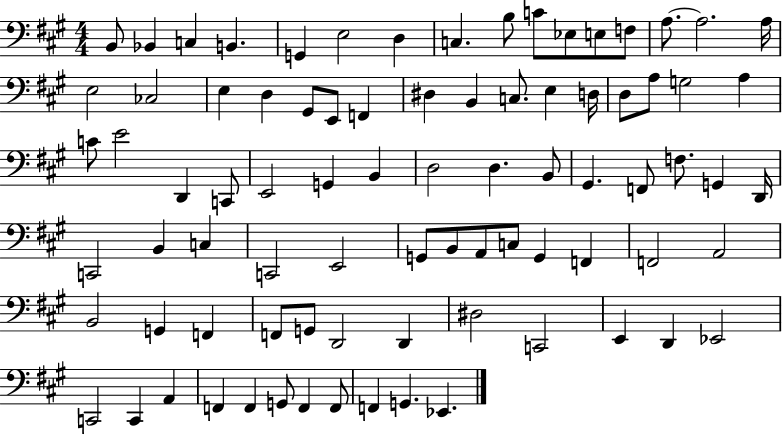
{
  \clef bass
  \numericTimeSignature
  \time 4/4
  \key a \major
  b,8 bes,4 c4 b,4. | g,4 e2 d4 | c4. b8 c'8 ees8 e8 f8 | a8.~ a2. a16 | \break e2 ces2 | e4 d4 gis,8 e,8 f,4 | dis4 b,4 c8. e4 d16 | d8 a8 g2 a4 | \break c'8 e'2 d,4 c,8 | e,2 g,4 b,4 | d2 d4. b,8 | gis,4. f,8 f8. g,4 d,16 | \break c,2 b,4 c4 | c,2 e,2 | g,8 b,8 a,8 c8 g,4 f,4 | f,2 a,2 | \break b,2 g,4 f,4 | f,8 g,8 d,2 d,4 | dis2 c,2 | e,4 d,4 ees,2 | \break c,2 c,4 a,4 | f,4 f,4 g,8 f,4 f,8 | f,4 g,4. ees,4. | \bar "|."
}